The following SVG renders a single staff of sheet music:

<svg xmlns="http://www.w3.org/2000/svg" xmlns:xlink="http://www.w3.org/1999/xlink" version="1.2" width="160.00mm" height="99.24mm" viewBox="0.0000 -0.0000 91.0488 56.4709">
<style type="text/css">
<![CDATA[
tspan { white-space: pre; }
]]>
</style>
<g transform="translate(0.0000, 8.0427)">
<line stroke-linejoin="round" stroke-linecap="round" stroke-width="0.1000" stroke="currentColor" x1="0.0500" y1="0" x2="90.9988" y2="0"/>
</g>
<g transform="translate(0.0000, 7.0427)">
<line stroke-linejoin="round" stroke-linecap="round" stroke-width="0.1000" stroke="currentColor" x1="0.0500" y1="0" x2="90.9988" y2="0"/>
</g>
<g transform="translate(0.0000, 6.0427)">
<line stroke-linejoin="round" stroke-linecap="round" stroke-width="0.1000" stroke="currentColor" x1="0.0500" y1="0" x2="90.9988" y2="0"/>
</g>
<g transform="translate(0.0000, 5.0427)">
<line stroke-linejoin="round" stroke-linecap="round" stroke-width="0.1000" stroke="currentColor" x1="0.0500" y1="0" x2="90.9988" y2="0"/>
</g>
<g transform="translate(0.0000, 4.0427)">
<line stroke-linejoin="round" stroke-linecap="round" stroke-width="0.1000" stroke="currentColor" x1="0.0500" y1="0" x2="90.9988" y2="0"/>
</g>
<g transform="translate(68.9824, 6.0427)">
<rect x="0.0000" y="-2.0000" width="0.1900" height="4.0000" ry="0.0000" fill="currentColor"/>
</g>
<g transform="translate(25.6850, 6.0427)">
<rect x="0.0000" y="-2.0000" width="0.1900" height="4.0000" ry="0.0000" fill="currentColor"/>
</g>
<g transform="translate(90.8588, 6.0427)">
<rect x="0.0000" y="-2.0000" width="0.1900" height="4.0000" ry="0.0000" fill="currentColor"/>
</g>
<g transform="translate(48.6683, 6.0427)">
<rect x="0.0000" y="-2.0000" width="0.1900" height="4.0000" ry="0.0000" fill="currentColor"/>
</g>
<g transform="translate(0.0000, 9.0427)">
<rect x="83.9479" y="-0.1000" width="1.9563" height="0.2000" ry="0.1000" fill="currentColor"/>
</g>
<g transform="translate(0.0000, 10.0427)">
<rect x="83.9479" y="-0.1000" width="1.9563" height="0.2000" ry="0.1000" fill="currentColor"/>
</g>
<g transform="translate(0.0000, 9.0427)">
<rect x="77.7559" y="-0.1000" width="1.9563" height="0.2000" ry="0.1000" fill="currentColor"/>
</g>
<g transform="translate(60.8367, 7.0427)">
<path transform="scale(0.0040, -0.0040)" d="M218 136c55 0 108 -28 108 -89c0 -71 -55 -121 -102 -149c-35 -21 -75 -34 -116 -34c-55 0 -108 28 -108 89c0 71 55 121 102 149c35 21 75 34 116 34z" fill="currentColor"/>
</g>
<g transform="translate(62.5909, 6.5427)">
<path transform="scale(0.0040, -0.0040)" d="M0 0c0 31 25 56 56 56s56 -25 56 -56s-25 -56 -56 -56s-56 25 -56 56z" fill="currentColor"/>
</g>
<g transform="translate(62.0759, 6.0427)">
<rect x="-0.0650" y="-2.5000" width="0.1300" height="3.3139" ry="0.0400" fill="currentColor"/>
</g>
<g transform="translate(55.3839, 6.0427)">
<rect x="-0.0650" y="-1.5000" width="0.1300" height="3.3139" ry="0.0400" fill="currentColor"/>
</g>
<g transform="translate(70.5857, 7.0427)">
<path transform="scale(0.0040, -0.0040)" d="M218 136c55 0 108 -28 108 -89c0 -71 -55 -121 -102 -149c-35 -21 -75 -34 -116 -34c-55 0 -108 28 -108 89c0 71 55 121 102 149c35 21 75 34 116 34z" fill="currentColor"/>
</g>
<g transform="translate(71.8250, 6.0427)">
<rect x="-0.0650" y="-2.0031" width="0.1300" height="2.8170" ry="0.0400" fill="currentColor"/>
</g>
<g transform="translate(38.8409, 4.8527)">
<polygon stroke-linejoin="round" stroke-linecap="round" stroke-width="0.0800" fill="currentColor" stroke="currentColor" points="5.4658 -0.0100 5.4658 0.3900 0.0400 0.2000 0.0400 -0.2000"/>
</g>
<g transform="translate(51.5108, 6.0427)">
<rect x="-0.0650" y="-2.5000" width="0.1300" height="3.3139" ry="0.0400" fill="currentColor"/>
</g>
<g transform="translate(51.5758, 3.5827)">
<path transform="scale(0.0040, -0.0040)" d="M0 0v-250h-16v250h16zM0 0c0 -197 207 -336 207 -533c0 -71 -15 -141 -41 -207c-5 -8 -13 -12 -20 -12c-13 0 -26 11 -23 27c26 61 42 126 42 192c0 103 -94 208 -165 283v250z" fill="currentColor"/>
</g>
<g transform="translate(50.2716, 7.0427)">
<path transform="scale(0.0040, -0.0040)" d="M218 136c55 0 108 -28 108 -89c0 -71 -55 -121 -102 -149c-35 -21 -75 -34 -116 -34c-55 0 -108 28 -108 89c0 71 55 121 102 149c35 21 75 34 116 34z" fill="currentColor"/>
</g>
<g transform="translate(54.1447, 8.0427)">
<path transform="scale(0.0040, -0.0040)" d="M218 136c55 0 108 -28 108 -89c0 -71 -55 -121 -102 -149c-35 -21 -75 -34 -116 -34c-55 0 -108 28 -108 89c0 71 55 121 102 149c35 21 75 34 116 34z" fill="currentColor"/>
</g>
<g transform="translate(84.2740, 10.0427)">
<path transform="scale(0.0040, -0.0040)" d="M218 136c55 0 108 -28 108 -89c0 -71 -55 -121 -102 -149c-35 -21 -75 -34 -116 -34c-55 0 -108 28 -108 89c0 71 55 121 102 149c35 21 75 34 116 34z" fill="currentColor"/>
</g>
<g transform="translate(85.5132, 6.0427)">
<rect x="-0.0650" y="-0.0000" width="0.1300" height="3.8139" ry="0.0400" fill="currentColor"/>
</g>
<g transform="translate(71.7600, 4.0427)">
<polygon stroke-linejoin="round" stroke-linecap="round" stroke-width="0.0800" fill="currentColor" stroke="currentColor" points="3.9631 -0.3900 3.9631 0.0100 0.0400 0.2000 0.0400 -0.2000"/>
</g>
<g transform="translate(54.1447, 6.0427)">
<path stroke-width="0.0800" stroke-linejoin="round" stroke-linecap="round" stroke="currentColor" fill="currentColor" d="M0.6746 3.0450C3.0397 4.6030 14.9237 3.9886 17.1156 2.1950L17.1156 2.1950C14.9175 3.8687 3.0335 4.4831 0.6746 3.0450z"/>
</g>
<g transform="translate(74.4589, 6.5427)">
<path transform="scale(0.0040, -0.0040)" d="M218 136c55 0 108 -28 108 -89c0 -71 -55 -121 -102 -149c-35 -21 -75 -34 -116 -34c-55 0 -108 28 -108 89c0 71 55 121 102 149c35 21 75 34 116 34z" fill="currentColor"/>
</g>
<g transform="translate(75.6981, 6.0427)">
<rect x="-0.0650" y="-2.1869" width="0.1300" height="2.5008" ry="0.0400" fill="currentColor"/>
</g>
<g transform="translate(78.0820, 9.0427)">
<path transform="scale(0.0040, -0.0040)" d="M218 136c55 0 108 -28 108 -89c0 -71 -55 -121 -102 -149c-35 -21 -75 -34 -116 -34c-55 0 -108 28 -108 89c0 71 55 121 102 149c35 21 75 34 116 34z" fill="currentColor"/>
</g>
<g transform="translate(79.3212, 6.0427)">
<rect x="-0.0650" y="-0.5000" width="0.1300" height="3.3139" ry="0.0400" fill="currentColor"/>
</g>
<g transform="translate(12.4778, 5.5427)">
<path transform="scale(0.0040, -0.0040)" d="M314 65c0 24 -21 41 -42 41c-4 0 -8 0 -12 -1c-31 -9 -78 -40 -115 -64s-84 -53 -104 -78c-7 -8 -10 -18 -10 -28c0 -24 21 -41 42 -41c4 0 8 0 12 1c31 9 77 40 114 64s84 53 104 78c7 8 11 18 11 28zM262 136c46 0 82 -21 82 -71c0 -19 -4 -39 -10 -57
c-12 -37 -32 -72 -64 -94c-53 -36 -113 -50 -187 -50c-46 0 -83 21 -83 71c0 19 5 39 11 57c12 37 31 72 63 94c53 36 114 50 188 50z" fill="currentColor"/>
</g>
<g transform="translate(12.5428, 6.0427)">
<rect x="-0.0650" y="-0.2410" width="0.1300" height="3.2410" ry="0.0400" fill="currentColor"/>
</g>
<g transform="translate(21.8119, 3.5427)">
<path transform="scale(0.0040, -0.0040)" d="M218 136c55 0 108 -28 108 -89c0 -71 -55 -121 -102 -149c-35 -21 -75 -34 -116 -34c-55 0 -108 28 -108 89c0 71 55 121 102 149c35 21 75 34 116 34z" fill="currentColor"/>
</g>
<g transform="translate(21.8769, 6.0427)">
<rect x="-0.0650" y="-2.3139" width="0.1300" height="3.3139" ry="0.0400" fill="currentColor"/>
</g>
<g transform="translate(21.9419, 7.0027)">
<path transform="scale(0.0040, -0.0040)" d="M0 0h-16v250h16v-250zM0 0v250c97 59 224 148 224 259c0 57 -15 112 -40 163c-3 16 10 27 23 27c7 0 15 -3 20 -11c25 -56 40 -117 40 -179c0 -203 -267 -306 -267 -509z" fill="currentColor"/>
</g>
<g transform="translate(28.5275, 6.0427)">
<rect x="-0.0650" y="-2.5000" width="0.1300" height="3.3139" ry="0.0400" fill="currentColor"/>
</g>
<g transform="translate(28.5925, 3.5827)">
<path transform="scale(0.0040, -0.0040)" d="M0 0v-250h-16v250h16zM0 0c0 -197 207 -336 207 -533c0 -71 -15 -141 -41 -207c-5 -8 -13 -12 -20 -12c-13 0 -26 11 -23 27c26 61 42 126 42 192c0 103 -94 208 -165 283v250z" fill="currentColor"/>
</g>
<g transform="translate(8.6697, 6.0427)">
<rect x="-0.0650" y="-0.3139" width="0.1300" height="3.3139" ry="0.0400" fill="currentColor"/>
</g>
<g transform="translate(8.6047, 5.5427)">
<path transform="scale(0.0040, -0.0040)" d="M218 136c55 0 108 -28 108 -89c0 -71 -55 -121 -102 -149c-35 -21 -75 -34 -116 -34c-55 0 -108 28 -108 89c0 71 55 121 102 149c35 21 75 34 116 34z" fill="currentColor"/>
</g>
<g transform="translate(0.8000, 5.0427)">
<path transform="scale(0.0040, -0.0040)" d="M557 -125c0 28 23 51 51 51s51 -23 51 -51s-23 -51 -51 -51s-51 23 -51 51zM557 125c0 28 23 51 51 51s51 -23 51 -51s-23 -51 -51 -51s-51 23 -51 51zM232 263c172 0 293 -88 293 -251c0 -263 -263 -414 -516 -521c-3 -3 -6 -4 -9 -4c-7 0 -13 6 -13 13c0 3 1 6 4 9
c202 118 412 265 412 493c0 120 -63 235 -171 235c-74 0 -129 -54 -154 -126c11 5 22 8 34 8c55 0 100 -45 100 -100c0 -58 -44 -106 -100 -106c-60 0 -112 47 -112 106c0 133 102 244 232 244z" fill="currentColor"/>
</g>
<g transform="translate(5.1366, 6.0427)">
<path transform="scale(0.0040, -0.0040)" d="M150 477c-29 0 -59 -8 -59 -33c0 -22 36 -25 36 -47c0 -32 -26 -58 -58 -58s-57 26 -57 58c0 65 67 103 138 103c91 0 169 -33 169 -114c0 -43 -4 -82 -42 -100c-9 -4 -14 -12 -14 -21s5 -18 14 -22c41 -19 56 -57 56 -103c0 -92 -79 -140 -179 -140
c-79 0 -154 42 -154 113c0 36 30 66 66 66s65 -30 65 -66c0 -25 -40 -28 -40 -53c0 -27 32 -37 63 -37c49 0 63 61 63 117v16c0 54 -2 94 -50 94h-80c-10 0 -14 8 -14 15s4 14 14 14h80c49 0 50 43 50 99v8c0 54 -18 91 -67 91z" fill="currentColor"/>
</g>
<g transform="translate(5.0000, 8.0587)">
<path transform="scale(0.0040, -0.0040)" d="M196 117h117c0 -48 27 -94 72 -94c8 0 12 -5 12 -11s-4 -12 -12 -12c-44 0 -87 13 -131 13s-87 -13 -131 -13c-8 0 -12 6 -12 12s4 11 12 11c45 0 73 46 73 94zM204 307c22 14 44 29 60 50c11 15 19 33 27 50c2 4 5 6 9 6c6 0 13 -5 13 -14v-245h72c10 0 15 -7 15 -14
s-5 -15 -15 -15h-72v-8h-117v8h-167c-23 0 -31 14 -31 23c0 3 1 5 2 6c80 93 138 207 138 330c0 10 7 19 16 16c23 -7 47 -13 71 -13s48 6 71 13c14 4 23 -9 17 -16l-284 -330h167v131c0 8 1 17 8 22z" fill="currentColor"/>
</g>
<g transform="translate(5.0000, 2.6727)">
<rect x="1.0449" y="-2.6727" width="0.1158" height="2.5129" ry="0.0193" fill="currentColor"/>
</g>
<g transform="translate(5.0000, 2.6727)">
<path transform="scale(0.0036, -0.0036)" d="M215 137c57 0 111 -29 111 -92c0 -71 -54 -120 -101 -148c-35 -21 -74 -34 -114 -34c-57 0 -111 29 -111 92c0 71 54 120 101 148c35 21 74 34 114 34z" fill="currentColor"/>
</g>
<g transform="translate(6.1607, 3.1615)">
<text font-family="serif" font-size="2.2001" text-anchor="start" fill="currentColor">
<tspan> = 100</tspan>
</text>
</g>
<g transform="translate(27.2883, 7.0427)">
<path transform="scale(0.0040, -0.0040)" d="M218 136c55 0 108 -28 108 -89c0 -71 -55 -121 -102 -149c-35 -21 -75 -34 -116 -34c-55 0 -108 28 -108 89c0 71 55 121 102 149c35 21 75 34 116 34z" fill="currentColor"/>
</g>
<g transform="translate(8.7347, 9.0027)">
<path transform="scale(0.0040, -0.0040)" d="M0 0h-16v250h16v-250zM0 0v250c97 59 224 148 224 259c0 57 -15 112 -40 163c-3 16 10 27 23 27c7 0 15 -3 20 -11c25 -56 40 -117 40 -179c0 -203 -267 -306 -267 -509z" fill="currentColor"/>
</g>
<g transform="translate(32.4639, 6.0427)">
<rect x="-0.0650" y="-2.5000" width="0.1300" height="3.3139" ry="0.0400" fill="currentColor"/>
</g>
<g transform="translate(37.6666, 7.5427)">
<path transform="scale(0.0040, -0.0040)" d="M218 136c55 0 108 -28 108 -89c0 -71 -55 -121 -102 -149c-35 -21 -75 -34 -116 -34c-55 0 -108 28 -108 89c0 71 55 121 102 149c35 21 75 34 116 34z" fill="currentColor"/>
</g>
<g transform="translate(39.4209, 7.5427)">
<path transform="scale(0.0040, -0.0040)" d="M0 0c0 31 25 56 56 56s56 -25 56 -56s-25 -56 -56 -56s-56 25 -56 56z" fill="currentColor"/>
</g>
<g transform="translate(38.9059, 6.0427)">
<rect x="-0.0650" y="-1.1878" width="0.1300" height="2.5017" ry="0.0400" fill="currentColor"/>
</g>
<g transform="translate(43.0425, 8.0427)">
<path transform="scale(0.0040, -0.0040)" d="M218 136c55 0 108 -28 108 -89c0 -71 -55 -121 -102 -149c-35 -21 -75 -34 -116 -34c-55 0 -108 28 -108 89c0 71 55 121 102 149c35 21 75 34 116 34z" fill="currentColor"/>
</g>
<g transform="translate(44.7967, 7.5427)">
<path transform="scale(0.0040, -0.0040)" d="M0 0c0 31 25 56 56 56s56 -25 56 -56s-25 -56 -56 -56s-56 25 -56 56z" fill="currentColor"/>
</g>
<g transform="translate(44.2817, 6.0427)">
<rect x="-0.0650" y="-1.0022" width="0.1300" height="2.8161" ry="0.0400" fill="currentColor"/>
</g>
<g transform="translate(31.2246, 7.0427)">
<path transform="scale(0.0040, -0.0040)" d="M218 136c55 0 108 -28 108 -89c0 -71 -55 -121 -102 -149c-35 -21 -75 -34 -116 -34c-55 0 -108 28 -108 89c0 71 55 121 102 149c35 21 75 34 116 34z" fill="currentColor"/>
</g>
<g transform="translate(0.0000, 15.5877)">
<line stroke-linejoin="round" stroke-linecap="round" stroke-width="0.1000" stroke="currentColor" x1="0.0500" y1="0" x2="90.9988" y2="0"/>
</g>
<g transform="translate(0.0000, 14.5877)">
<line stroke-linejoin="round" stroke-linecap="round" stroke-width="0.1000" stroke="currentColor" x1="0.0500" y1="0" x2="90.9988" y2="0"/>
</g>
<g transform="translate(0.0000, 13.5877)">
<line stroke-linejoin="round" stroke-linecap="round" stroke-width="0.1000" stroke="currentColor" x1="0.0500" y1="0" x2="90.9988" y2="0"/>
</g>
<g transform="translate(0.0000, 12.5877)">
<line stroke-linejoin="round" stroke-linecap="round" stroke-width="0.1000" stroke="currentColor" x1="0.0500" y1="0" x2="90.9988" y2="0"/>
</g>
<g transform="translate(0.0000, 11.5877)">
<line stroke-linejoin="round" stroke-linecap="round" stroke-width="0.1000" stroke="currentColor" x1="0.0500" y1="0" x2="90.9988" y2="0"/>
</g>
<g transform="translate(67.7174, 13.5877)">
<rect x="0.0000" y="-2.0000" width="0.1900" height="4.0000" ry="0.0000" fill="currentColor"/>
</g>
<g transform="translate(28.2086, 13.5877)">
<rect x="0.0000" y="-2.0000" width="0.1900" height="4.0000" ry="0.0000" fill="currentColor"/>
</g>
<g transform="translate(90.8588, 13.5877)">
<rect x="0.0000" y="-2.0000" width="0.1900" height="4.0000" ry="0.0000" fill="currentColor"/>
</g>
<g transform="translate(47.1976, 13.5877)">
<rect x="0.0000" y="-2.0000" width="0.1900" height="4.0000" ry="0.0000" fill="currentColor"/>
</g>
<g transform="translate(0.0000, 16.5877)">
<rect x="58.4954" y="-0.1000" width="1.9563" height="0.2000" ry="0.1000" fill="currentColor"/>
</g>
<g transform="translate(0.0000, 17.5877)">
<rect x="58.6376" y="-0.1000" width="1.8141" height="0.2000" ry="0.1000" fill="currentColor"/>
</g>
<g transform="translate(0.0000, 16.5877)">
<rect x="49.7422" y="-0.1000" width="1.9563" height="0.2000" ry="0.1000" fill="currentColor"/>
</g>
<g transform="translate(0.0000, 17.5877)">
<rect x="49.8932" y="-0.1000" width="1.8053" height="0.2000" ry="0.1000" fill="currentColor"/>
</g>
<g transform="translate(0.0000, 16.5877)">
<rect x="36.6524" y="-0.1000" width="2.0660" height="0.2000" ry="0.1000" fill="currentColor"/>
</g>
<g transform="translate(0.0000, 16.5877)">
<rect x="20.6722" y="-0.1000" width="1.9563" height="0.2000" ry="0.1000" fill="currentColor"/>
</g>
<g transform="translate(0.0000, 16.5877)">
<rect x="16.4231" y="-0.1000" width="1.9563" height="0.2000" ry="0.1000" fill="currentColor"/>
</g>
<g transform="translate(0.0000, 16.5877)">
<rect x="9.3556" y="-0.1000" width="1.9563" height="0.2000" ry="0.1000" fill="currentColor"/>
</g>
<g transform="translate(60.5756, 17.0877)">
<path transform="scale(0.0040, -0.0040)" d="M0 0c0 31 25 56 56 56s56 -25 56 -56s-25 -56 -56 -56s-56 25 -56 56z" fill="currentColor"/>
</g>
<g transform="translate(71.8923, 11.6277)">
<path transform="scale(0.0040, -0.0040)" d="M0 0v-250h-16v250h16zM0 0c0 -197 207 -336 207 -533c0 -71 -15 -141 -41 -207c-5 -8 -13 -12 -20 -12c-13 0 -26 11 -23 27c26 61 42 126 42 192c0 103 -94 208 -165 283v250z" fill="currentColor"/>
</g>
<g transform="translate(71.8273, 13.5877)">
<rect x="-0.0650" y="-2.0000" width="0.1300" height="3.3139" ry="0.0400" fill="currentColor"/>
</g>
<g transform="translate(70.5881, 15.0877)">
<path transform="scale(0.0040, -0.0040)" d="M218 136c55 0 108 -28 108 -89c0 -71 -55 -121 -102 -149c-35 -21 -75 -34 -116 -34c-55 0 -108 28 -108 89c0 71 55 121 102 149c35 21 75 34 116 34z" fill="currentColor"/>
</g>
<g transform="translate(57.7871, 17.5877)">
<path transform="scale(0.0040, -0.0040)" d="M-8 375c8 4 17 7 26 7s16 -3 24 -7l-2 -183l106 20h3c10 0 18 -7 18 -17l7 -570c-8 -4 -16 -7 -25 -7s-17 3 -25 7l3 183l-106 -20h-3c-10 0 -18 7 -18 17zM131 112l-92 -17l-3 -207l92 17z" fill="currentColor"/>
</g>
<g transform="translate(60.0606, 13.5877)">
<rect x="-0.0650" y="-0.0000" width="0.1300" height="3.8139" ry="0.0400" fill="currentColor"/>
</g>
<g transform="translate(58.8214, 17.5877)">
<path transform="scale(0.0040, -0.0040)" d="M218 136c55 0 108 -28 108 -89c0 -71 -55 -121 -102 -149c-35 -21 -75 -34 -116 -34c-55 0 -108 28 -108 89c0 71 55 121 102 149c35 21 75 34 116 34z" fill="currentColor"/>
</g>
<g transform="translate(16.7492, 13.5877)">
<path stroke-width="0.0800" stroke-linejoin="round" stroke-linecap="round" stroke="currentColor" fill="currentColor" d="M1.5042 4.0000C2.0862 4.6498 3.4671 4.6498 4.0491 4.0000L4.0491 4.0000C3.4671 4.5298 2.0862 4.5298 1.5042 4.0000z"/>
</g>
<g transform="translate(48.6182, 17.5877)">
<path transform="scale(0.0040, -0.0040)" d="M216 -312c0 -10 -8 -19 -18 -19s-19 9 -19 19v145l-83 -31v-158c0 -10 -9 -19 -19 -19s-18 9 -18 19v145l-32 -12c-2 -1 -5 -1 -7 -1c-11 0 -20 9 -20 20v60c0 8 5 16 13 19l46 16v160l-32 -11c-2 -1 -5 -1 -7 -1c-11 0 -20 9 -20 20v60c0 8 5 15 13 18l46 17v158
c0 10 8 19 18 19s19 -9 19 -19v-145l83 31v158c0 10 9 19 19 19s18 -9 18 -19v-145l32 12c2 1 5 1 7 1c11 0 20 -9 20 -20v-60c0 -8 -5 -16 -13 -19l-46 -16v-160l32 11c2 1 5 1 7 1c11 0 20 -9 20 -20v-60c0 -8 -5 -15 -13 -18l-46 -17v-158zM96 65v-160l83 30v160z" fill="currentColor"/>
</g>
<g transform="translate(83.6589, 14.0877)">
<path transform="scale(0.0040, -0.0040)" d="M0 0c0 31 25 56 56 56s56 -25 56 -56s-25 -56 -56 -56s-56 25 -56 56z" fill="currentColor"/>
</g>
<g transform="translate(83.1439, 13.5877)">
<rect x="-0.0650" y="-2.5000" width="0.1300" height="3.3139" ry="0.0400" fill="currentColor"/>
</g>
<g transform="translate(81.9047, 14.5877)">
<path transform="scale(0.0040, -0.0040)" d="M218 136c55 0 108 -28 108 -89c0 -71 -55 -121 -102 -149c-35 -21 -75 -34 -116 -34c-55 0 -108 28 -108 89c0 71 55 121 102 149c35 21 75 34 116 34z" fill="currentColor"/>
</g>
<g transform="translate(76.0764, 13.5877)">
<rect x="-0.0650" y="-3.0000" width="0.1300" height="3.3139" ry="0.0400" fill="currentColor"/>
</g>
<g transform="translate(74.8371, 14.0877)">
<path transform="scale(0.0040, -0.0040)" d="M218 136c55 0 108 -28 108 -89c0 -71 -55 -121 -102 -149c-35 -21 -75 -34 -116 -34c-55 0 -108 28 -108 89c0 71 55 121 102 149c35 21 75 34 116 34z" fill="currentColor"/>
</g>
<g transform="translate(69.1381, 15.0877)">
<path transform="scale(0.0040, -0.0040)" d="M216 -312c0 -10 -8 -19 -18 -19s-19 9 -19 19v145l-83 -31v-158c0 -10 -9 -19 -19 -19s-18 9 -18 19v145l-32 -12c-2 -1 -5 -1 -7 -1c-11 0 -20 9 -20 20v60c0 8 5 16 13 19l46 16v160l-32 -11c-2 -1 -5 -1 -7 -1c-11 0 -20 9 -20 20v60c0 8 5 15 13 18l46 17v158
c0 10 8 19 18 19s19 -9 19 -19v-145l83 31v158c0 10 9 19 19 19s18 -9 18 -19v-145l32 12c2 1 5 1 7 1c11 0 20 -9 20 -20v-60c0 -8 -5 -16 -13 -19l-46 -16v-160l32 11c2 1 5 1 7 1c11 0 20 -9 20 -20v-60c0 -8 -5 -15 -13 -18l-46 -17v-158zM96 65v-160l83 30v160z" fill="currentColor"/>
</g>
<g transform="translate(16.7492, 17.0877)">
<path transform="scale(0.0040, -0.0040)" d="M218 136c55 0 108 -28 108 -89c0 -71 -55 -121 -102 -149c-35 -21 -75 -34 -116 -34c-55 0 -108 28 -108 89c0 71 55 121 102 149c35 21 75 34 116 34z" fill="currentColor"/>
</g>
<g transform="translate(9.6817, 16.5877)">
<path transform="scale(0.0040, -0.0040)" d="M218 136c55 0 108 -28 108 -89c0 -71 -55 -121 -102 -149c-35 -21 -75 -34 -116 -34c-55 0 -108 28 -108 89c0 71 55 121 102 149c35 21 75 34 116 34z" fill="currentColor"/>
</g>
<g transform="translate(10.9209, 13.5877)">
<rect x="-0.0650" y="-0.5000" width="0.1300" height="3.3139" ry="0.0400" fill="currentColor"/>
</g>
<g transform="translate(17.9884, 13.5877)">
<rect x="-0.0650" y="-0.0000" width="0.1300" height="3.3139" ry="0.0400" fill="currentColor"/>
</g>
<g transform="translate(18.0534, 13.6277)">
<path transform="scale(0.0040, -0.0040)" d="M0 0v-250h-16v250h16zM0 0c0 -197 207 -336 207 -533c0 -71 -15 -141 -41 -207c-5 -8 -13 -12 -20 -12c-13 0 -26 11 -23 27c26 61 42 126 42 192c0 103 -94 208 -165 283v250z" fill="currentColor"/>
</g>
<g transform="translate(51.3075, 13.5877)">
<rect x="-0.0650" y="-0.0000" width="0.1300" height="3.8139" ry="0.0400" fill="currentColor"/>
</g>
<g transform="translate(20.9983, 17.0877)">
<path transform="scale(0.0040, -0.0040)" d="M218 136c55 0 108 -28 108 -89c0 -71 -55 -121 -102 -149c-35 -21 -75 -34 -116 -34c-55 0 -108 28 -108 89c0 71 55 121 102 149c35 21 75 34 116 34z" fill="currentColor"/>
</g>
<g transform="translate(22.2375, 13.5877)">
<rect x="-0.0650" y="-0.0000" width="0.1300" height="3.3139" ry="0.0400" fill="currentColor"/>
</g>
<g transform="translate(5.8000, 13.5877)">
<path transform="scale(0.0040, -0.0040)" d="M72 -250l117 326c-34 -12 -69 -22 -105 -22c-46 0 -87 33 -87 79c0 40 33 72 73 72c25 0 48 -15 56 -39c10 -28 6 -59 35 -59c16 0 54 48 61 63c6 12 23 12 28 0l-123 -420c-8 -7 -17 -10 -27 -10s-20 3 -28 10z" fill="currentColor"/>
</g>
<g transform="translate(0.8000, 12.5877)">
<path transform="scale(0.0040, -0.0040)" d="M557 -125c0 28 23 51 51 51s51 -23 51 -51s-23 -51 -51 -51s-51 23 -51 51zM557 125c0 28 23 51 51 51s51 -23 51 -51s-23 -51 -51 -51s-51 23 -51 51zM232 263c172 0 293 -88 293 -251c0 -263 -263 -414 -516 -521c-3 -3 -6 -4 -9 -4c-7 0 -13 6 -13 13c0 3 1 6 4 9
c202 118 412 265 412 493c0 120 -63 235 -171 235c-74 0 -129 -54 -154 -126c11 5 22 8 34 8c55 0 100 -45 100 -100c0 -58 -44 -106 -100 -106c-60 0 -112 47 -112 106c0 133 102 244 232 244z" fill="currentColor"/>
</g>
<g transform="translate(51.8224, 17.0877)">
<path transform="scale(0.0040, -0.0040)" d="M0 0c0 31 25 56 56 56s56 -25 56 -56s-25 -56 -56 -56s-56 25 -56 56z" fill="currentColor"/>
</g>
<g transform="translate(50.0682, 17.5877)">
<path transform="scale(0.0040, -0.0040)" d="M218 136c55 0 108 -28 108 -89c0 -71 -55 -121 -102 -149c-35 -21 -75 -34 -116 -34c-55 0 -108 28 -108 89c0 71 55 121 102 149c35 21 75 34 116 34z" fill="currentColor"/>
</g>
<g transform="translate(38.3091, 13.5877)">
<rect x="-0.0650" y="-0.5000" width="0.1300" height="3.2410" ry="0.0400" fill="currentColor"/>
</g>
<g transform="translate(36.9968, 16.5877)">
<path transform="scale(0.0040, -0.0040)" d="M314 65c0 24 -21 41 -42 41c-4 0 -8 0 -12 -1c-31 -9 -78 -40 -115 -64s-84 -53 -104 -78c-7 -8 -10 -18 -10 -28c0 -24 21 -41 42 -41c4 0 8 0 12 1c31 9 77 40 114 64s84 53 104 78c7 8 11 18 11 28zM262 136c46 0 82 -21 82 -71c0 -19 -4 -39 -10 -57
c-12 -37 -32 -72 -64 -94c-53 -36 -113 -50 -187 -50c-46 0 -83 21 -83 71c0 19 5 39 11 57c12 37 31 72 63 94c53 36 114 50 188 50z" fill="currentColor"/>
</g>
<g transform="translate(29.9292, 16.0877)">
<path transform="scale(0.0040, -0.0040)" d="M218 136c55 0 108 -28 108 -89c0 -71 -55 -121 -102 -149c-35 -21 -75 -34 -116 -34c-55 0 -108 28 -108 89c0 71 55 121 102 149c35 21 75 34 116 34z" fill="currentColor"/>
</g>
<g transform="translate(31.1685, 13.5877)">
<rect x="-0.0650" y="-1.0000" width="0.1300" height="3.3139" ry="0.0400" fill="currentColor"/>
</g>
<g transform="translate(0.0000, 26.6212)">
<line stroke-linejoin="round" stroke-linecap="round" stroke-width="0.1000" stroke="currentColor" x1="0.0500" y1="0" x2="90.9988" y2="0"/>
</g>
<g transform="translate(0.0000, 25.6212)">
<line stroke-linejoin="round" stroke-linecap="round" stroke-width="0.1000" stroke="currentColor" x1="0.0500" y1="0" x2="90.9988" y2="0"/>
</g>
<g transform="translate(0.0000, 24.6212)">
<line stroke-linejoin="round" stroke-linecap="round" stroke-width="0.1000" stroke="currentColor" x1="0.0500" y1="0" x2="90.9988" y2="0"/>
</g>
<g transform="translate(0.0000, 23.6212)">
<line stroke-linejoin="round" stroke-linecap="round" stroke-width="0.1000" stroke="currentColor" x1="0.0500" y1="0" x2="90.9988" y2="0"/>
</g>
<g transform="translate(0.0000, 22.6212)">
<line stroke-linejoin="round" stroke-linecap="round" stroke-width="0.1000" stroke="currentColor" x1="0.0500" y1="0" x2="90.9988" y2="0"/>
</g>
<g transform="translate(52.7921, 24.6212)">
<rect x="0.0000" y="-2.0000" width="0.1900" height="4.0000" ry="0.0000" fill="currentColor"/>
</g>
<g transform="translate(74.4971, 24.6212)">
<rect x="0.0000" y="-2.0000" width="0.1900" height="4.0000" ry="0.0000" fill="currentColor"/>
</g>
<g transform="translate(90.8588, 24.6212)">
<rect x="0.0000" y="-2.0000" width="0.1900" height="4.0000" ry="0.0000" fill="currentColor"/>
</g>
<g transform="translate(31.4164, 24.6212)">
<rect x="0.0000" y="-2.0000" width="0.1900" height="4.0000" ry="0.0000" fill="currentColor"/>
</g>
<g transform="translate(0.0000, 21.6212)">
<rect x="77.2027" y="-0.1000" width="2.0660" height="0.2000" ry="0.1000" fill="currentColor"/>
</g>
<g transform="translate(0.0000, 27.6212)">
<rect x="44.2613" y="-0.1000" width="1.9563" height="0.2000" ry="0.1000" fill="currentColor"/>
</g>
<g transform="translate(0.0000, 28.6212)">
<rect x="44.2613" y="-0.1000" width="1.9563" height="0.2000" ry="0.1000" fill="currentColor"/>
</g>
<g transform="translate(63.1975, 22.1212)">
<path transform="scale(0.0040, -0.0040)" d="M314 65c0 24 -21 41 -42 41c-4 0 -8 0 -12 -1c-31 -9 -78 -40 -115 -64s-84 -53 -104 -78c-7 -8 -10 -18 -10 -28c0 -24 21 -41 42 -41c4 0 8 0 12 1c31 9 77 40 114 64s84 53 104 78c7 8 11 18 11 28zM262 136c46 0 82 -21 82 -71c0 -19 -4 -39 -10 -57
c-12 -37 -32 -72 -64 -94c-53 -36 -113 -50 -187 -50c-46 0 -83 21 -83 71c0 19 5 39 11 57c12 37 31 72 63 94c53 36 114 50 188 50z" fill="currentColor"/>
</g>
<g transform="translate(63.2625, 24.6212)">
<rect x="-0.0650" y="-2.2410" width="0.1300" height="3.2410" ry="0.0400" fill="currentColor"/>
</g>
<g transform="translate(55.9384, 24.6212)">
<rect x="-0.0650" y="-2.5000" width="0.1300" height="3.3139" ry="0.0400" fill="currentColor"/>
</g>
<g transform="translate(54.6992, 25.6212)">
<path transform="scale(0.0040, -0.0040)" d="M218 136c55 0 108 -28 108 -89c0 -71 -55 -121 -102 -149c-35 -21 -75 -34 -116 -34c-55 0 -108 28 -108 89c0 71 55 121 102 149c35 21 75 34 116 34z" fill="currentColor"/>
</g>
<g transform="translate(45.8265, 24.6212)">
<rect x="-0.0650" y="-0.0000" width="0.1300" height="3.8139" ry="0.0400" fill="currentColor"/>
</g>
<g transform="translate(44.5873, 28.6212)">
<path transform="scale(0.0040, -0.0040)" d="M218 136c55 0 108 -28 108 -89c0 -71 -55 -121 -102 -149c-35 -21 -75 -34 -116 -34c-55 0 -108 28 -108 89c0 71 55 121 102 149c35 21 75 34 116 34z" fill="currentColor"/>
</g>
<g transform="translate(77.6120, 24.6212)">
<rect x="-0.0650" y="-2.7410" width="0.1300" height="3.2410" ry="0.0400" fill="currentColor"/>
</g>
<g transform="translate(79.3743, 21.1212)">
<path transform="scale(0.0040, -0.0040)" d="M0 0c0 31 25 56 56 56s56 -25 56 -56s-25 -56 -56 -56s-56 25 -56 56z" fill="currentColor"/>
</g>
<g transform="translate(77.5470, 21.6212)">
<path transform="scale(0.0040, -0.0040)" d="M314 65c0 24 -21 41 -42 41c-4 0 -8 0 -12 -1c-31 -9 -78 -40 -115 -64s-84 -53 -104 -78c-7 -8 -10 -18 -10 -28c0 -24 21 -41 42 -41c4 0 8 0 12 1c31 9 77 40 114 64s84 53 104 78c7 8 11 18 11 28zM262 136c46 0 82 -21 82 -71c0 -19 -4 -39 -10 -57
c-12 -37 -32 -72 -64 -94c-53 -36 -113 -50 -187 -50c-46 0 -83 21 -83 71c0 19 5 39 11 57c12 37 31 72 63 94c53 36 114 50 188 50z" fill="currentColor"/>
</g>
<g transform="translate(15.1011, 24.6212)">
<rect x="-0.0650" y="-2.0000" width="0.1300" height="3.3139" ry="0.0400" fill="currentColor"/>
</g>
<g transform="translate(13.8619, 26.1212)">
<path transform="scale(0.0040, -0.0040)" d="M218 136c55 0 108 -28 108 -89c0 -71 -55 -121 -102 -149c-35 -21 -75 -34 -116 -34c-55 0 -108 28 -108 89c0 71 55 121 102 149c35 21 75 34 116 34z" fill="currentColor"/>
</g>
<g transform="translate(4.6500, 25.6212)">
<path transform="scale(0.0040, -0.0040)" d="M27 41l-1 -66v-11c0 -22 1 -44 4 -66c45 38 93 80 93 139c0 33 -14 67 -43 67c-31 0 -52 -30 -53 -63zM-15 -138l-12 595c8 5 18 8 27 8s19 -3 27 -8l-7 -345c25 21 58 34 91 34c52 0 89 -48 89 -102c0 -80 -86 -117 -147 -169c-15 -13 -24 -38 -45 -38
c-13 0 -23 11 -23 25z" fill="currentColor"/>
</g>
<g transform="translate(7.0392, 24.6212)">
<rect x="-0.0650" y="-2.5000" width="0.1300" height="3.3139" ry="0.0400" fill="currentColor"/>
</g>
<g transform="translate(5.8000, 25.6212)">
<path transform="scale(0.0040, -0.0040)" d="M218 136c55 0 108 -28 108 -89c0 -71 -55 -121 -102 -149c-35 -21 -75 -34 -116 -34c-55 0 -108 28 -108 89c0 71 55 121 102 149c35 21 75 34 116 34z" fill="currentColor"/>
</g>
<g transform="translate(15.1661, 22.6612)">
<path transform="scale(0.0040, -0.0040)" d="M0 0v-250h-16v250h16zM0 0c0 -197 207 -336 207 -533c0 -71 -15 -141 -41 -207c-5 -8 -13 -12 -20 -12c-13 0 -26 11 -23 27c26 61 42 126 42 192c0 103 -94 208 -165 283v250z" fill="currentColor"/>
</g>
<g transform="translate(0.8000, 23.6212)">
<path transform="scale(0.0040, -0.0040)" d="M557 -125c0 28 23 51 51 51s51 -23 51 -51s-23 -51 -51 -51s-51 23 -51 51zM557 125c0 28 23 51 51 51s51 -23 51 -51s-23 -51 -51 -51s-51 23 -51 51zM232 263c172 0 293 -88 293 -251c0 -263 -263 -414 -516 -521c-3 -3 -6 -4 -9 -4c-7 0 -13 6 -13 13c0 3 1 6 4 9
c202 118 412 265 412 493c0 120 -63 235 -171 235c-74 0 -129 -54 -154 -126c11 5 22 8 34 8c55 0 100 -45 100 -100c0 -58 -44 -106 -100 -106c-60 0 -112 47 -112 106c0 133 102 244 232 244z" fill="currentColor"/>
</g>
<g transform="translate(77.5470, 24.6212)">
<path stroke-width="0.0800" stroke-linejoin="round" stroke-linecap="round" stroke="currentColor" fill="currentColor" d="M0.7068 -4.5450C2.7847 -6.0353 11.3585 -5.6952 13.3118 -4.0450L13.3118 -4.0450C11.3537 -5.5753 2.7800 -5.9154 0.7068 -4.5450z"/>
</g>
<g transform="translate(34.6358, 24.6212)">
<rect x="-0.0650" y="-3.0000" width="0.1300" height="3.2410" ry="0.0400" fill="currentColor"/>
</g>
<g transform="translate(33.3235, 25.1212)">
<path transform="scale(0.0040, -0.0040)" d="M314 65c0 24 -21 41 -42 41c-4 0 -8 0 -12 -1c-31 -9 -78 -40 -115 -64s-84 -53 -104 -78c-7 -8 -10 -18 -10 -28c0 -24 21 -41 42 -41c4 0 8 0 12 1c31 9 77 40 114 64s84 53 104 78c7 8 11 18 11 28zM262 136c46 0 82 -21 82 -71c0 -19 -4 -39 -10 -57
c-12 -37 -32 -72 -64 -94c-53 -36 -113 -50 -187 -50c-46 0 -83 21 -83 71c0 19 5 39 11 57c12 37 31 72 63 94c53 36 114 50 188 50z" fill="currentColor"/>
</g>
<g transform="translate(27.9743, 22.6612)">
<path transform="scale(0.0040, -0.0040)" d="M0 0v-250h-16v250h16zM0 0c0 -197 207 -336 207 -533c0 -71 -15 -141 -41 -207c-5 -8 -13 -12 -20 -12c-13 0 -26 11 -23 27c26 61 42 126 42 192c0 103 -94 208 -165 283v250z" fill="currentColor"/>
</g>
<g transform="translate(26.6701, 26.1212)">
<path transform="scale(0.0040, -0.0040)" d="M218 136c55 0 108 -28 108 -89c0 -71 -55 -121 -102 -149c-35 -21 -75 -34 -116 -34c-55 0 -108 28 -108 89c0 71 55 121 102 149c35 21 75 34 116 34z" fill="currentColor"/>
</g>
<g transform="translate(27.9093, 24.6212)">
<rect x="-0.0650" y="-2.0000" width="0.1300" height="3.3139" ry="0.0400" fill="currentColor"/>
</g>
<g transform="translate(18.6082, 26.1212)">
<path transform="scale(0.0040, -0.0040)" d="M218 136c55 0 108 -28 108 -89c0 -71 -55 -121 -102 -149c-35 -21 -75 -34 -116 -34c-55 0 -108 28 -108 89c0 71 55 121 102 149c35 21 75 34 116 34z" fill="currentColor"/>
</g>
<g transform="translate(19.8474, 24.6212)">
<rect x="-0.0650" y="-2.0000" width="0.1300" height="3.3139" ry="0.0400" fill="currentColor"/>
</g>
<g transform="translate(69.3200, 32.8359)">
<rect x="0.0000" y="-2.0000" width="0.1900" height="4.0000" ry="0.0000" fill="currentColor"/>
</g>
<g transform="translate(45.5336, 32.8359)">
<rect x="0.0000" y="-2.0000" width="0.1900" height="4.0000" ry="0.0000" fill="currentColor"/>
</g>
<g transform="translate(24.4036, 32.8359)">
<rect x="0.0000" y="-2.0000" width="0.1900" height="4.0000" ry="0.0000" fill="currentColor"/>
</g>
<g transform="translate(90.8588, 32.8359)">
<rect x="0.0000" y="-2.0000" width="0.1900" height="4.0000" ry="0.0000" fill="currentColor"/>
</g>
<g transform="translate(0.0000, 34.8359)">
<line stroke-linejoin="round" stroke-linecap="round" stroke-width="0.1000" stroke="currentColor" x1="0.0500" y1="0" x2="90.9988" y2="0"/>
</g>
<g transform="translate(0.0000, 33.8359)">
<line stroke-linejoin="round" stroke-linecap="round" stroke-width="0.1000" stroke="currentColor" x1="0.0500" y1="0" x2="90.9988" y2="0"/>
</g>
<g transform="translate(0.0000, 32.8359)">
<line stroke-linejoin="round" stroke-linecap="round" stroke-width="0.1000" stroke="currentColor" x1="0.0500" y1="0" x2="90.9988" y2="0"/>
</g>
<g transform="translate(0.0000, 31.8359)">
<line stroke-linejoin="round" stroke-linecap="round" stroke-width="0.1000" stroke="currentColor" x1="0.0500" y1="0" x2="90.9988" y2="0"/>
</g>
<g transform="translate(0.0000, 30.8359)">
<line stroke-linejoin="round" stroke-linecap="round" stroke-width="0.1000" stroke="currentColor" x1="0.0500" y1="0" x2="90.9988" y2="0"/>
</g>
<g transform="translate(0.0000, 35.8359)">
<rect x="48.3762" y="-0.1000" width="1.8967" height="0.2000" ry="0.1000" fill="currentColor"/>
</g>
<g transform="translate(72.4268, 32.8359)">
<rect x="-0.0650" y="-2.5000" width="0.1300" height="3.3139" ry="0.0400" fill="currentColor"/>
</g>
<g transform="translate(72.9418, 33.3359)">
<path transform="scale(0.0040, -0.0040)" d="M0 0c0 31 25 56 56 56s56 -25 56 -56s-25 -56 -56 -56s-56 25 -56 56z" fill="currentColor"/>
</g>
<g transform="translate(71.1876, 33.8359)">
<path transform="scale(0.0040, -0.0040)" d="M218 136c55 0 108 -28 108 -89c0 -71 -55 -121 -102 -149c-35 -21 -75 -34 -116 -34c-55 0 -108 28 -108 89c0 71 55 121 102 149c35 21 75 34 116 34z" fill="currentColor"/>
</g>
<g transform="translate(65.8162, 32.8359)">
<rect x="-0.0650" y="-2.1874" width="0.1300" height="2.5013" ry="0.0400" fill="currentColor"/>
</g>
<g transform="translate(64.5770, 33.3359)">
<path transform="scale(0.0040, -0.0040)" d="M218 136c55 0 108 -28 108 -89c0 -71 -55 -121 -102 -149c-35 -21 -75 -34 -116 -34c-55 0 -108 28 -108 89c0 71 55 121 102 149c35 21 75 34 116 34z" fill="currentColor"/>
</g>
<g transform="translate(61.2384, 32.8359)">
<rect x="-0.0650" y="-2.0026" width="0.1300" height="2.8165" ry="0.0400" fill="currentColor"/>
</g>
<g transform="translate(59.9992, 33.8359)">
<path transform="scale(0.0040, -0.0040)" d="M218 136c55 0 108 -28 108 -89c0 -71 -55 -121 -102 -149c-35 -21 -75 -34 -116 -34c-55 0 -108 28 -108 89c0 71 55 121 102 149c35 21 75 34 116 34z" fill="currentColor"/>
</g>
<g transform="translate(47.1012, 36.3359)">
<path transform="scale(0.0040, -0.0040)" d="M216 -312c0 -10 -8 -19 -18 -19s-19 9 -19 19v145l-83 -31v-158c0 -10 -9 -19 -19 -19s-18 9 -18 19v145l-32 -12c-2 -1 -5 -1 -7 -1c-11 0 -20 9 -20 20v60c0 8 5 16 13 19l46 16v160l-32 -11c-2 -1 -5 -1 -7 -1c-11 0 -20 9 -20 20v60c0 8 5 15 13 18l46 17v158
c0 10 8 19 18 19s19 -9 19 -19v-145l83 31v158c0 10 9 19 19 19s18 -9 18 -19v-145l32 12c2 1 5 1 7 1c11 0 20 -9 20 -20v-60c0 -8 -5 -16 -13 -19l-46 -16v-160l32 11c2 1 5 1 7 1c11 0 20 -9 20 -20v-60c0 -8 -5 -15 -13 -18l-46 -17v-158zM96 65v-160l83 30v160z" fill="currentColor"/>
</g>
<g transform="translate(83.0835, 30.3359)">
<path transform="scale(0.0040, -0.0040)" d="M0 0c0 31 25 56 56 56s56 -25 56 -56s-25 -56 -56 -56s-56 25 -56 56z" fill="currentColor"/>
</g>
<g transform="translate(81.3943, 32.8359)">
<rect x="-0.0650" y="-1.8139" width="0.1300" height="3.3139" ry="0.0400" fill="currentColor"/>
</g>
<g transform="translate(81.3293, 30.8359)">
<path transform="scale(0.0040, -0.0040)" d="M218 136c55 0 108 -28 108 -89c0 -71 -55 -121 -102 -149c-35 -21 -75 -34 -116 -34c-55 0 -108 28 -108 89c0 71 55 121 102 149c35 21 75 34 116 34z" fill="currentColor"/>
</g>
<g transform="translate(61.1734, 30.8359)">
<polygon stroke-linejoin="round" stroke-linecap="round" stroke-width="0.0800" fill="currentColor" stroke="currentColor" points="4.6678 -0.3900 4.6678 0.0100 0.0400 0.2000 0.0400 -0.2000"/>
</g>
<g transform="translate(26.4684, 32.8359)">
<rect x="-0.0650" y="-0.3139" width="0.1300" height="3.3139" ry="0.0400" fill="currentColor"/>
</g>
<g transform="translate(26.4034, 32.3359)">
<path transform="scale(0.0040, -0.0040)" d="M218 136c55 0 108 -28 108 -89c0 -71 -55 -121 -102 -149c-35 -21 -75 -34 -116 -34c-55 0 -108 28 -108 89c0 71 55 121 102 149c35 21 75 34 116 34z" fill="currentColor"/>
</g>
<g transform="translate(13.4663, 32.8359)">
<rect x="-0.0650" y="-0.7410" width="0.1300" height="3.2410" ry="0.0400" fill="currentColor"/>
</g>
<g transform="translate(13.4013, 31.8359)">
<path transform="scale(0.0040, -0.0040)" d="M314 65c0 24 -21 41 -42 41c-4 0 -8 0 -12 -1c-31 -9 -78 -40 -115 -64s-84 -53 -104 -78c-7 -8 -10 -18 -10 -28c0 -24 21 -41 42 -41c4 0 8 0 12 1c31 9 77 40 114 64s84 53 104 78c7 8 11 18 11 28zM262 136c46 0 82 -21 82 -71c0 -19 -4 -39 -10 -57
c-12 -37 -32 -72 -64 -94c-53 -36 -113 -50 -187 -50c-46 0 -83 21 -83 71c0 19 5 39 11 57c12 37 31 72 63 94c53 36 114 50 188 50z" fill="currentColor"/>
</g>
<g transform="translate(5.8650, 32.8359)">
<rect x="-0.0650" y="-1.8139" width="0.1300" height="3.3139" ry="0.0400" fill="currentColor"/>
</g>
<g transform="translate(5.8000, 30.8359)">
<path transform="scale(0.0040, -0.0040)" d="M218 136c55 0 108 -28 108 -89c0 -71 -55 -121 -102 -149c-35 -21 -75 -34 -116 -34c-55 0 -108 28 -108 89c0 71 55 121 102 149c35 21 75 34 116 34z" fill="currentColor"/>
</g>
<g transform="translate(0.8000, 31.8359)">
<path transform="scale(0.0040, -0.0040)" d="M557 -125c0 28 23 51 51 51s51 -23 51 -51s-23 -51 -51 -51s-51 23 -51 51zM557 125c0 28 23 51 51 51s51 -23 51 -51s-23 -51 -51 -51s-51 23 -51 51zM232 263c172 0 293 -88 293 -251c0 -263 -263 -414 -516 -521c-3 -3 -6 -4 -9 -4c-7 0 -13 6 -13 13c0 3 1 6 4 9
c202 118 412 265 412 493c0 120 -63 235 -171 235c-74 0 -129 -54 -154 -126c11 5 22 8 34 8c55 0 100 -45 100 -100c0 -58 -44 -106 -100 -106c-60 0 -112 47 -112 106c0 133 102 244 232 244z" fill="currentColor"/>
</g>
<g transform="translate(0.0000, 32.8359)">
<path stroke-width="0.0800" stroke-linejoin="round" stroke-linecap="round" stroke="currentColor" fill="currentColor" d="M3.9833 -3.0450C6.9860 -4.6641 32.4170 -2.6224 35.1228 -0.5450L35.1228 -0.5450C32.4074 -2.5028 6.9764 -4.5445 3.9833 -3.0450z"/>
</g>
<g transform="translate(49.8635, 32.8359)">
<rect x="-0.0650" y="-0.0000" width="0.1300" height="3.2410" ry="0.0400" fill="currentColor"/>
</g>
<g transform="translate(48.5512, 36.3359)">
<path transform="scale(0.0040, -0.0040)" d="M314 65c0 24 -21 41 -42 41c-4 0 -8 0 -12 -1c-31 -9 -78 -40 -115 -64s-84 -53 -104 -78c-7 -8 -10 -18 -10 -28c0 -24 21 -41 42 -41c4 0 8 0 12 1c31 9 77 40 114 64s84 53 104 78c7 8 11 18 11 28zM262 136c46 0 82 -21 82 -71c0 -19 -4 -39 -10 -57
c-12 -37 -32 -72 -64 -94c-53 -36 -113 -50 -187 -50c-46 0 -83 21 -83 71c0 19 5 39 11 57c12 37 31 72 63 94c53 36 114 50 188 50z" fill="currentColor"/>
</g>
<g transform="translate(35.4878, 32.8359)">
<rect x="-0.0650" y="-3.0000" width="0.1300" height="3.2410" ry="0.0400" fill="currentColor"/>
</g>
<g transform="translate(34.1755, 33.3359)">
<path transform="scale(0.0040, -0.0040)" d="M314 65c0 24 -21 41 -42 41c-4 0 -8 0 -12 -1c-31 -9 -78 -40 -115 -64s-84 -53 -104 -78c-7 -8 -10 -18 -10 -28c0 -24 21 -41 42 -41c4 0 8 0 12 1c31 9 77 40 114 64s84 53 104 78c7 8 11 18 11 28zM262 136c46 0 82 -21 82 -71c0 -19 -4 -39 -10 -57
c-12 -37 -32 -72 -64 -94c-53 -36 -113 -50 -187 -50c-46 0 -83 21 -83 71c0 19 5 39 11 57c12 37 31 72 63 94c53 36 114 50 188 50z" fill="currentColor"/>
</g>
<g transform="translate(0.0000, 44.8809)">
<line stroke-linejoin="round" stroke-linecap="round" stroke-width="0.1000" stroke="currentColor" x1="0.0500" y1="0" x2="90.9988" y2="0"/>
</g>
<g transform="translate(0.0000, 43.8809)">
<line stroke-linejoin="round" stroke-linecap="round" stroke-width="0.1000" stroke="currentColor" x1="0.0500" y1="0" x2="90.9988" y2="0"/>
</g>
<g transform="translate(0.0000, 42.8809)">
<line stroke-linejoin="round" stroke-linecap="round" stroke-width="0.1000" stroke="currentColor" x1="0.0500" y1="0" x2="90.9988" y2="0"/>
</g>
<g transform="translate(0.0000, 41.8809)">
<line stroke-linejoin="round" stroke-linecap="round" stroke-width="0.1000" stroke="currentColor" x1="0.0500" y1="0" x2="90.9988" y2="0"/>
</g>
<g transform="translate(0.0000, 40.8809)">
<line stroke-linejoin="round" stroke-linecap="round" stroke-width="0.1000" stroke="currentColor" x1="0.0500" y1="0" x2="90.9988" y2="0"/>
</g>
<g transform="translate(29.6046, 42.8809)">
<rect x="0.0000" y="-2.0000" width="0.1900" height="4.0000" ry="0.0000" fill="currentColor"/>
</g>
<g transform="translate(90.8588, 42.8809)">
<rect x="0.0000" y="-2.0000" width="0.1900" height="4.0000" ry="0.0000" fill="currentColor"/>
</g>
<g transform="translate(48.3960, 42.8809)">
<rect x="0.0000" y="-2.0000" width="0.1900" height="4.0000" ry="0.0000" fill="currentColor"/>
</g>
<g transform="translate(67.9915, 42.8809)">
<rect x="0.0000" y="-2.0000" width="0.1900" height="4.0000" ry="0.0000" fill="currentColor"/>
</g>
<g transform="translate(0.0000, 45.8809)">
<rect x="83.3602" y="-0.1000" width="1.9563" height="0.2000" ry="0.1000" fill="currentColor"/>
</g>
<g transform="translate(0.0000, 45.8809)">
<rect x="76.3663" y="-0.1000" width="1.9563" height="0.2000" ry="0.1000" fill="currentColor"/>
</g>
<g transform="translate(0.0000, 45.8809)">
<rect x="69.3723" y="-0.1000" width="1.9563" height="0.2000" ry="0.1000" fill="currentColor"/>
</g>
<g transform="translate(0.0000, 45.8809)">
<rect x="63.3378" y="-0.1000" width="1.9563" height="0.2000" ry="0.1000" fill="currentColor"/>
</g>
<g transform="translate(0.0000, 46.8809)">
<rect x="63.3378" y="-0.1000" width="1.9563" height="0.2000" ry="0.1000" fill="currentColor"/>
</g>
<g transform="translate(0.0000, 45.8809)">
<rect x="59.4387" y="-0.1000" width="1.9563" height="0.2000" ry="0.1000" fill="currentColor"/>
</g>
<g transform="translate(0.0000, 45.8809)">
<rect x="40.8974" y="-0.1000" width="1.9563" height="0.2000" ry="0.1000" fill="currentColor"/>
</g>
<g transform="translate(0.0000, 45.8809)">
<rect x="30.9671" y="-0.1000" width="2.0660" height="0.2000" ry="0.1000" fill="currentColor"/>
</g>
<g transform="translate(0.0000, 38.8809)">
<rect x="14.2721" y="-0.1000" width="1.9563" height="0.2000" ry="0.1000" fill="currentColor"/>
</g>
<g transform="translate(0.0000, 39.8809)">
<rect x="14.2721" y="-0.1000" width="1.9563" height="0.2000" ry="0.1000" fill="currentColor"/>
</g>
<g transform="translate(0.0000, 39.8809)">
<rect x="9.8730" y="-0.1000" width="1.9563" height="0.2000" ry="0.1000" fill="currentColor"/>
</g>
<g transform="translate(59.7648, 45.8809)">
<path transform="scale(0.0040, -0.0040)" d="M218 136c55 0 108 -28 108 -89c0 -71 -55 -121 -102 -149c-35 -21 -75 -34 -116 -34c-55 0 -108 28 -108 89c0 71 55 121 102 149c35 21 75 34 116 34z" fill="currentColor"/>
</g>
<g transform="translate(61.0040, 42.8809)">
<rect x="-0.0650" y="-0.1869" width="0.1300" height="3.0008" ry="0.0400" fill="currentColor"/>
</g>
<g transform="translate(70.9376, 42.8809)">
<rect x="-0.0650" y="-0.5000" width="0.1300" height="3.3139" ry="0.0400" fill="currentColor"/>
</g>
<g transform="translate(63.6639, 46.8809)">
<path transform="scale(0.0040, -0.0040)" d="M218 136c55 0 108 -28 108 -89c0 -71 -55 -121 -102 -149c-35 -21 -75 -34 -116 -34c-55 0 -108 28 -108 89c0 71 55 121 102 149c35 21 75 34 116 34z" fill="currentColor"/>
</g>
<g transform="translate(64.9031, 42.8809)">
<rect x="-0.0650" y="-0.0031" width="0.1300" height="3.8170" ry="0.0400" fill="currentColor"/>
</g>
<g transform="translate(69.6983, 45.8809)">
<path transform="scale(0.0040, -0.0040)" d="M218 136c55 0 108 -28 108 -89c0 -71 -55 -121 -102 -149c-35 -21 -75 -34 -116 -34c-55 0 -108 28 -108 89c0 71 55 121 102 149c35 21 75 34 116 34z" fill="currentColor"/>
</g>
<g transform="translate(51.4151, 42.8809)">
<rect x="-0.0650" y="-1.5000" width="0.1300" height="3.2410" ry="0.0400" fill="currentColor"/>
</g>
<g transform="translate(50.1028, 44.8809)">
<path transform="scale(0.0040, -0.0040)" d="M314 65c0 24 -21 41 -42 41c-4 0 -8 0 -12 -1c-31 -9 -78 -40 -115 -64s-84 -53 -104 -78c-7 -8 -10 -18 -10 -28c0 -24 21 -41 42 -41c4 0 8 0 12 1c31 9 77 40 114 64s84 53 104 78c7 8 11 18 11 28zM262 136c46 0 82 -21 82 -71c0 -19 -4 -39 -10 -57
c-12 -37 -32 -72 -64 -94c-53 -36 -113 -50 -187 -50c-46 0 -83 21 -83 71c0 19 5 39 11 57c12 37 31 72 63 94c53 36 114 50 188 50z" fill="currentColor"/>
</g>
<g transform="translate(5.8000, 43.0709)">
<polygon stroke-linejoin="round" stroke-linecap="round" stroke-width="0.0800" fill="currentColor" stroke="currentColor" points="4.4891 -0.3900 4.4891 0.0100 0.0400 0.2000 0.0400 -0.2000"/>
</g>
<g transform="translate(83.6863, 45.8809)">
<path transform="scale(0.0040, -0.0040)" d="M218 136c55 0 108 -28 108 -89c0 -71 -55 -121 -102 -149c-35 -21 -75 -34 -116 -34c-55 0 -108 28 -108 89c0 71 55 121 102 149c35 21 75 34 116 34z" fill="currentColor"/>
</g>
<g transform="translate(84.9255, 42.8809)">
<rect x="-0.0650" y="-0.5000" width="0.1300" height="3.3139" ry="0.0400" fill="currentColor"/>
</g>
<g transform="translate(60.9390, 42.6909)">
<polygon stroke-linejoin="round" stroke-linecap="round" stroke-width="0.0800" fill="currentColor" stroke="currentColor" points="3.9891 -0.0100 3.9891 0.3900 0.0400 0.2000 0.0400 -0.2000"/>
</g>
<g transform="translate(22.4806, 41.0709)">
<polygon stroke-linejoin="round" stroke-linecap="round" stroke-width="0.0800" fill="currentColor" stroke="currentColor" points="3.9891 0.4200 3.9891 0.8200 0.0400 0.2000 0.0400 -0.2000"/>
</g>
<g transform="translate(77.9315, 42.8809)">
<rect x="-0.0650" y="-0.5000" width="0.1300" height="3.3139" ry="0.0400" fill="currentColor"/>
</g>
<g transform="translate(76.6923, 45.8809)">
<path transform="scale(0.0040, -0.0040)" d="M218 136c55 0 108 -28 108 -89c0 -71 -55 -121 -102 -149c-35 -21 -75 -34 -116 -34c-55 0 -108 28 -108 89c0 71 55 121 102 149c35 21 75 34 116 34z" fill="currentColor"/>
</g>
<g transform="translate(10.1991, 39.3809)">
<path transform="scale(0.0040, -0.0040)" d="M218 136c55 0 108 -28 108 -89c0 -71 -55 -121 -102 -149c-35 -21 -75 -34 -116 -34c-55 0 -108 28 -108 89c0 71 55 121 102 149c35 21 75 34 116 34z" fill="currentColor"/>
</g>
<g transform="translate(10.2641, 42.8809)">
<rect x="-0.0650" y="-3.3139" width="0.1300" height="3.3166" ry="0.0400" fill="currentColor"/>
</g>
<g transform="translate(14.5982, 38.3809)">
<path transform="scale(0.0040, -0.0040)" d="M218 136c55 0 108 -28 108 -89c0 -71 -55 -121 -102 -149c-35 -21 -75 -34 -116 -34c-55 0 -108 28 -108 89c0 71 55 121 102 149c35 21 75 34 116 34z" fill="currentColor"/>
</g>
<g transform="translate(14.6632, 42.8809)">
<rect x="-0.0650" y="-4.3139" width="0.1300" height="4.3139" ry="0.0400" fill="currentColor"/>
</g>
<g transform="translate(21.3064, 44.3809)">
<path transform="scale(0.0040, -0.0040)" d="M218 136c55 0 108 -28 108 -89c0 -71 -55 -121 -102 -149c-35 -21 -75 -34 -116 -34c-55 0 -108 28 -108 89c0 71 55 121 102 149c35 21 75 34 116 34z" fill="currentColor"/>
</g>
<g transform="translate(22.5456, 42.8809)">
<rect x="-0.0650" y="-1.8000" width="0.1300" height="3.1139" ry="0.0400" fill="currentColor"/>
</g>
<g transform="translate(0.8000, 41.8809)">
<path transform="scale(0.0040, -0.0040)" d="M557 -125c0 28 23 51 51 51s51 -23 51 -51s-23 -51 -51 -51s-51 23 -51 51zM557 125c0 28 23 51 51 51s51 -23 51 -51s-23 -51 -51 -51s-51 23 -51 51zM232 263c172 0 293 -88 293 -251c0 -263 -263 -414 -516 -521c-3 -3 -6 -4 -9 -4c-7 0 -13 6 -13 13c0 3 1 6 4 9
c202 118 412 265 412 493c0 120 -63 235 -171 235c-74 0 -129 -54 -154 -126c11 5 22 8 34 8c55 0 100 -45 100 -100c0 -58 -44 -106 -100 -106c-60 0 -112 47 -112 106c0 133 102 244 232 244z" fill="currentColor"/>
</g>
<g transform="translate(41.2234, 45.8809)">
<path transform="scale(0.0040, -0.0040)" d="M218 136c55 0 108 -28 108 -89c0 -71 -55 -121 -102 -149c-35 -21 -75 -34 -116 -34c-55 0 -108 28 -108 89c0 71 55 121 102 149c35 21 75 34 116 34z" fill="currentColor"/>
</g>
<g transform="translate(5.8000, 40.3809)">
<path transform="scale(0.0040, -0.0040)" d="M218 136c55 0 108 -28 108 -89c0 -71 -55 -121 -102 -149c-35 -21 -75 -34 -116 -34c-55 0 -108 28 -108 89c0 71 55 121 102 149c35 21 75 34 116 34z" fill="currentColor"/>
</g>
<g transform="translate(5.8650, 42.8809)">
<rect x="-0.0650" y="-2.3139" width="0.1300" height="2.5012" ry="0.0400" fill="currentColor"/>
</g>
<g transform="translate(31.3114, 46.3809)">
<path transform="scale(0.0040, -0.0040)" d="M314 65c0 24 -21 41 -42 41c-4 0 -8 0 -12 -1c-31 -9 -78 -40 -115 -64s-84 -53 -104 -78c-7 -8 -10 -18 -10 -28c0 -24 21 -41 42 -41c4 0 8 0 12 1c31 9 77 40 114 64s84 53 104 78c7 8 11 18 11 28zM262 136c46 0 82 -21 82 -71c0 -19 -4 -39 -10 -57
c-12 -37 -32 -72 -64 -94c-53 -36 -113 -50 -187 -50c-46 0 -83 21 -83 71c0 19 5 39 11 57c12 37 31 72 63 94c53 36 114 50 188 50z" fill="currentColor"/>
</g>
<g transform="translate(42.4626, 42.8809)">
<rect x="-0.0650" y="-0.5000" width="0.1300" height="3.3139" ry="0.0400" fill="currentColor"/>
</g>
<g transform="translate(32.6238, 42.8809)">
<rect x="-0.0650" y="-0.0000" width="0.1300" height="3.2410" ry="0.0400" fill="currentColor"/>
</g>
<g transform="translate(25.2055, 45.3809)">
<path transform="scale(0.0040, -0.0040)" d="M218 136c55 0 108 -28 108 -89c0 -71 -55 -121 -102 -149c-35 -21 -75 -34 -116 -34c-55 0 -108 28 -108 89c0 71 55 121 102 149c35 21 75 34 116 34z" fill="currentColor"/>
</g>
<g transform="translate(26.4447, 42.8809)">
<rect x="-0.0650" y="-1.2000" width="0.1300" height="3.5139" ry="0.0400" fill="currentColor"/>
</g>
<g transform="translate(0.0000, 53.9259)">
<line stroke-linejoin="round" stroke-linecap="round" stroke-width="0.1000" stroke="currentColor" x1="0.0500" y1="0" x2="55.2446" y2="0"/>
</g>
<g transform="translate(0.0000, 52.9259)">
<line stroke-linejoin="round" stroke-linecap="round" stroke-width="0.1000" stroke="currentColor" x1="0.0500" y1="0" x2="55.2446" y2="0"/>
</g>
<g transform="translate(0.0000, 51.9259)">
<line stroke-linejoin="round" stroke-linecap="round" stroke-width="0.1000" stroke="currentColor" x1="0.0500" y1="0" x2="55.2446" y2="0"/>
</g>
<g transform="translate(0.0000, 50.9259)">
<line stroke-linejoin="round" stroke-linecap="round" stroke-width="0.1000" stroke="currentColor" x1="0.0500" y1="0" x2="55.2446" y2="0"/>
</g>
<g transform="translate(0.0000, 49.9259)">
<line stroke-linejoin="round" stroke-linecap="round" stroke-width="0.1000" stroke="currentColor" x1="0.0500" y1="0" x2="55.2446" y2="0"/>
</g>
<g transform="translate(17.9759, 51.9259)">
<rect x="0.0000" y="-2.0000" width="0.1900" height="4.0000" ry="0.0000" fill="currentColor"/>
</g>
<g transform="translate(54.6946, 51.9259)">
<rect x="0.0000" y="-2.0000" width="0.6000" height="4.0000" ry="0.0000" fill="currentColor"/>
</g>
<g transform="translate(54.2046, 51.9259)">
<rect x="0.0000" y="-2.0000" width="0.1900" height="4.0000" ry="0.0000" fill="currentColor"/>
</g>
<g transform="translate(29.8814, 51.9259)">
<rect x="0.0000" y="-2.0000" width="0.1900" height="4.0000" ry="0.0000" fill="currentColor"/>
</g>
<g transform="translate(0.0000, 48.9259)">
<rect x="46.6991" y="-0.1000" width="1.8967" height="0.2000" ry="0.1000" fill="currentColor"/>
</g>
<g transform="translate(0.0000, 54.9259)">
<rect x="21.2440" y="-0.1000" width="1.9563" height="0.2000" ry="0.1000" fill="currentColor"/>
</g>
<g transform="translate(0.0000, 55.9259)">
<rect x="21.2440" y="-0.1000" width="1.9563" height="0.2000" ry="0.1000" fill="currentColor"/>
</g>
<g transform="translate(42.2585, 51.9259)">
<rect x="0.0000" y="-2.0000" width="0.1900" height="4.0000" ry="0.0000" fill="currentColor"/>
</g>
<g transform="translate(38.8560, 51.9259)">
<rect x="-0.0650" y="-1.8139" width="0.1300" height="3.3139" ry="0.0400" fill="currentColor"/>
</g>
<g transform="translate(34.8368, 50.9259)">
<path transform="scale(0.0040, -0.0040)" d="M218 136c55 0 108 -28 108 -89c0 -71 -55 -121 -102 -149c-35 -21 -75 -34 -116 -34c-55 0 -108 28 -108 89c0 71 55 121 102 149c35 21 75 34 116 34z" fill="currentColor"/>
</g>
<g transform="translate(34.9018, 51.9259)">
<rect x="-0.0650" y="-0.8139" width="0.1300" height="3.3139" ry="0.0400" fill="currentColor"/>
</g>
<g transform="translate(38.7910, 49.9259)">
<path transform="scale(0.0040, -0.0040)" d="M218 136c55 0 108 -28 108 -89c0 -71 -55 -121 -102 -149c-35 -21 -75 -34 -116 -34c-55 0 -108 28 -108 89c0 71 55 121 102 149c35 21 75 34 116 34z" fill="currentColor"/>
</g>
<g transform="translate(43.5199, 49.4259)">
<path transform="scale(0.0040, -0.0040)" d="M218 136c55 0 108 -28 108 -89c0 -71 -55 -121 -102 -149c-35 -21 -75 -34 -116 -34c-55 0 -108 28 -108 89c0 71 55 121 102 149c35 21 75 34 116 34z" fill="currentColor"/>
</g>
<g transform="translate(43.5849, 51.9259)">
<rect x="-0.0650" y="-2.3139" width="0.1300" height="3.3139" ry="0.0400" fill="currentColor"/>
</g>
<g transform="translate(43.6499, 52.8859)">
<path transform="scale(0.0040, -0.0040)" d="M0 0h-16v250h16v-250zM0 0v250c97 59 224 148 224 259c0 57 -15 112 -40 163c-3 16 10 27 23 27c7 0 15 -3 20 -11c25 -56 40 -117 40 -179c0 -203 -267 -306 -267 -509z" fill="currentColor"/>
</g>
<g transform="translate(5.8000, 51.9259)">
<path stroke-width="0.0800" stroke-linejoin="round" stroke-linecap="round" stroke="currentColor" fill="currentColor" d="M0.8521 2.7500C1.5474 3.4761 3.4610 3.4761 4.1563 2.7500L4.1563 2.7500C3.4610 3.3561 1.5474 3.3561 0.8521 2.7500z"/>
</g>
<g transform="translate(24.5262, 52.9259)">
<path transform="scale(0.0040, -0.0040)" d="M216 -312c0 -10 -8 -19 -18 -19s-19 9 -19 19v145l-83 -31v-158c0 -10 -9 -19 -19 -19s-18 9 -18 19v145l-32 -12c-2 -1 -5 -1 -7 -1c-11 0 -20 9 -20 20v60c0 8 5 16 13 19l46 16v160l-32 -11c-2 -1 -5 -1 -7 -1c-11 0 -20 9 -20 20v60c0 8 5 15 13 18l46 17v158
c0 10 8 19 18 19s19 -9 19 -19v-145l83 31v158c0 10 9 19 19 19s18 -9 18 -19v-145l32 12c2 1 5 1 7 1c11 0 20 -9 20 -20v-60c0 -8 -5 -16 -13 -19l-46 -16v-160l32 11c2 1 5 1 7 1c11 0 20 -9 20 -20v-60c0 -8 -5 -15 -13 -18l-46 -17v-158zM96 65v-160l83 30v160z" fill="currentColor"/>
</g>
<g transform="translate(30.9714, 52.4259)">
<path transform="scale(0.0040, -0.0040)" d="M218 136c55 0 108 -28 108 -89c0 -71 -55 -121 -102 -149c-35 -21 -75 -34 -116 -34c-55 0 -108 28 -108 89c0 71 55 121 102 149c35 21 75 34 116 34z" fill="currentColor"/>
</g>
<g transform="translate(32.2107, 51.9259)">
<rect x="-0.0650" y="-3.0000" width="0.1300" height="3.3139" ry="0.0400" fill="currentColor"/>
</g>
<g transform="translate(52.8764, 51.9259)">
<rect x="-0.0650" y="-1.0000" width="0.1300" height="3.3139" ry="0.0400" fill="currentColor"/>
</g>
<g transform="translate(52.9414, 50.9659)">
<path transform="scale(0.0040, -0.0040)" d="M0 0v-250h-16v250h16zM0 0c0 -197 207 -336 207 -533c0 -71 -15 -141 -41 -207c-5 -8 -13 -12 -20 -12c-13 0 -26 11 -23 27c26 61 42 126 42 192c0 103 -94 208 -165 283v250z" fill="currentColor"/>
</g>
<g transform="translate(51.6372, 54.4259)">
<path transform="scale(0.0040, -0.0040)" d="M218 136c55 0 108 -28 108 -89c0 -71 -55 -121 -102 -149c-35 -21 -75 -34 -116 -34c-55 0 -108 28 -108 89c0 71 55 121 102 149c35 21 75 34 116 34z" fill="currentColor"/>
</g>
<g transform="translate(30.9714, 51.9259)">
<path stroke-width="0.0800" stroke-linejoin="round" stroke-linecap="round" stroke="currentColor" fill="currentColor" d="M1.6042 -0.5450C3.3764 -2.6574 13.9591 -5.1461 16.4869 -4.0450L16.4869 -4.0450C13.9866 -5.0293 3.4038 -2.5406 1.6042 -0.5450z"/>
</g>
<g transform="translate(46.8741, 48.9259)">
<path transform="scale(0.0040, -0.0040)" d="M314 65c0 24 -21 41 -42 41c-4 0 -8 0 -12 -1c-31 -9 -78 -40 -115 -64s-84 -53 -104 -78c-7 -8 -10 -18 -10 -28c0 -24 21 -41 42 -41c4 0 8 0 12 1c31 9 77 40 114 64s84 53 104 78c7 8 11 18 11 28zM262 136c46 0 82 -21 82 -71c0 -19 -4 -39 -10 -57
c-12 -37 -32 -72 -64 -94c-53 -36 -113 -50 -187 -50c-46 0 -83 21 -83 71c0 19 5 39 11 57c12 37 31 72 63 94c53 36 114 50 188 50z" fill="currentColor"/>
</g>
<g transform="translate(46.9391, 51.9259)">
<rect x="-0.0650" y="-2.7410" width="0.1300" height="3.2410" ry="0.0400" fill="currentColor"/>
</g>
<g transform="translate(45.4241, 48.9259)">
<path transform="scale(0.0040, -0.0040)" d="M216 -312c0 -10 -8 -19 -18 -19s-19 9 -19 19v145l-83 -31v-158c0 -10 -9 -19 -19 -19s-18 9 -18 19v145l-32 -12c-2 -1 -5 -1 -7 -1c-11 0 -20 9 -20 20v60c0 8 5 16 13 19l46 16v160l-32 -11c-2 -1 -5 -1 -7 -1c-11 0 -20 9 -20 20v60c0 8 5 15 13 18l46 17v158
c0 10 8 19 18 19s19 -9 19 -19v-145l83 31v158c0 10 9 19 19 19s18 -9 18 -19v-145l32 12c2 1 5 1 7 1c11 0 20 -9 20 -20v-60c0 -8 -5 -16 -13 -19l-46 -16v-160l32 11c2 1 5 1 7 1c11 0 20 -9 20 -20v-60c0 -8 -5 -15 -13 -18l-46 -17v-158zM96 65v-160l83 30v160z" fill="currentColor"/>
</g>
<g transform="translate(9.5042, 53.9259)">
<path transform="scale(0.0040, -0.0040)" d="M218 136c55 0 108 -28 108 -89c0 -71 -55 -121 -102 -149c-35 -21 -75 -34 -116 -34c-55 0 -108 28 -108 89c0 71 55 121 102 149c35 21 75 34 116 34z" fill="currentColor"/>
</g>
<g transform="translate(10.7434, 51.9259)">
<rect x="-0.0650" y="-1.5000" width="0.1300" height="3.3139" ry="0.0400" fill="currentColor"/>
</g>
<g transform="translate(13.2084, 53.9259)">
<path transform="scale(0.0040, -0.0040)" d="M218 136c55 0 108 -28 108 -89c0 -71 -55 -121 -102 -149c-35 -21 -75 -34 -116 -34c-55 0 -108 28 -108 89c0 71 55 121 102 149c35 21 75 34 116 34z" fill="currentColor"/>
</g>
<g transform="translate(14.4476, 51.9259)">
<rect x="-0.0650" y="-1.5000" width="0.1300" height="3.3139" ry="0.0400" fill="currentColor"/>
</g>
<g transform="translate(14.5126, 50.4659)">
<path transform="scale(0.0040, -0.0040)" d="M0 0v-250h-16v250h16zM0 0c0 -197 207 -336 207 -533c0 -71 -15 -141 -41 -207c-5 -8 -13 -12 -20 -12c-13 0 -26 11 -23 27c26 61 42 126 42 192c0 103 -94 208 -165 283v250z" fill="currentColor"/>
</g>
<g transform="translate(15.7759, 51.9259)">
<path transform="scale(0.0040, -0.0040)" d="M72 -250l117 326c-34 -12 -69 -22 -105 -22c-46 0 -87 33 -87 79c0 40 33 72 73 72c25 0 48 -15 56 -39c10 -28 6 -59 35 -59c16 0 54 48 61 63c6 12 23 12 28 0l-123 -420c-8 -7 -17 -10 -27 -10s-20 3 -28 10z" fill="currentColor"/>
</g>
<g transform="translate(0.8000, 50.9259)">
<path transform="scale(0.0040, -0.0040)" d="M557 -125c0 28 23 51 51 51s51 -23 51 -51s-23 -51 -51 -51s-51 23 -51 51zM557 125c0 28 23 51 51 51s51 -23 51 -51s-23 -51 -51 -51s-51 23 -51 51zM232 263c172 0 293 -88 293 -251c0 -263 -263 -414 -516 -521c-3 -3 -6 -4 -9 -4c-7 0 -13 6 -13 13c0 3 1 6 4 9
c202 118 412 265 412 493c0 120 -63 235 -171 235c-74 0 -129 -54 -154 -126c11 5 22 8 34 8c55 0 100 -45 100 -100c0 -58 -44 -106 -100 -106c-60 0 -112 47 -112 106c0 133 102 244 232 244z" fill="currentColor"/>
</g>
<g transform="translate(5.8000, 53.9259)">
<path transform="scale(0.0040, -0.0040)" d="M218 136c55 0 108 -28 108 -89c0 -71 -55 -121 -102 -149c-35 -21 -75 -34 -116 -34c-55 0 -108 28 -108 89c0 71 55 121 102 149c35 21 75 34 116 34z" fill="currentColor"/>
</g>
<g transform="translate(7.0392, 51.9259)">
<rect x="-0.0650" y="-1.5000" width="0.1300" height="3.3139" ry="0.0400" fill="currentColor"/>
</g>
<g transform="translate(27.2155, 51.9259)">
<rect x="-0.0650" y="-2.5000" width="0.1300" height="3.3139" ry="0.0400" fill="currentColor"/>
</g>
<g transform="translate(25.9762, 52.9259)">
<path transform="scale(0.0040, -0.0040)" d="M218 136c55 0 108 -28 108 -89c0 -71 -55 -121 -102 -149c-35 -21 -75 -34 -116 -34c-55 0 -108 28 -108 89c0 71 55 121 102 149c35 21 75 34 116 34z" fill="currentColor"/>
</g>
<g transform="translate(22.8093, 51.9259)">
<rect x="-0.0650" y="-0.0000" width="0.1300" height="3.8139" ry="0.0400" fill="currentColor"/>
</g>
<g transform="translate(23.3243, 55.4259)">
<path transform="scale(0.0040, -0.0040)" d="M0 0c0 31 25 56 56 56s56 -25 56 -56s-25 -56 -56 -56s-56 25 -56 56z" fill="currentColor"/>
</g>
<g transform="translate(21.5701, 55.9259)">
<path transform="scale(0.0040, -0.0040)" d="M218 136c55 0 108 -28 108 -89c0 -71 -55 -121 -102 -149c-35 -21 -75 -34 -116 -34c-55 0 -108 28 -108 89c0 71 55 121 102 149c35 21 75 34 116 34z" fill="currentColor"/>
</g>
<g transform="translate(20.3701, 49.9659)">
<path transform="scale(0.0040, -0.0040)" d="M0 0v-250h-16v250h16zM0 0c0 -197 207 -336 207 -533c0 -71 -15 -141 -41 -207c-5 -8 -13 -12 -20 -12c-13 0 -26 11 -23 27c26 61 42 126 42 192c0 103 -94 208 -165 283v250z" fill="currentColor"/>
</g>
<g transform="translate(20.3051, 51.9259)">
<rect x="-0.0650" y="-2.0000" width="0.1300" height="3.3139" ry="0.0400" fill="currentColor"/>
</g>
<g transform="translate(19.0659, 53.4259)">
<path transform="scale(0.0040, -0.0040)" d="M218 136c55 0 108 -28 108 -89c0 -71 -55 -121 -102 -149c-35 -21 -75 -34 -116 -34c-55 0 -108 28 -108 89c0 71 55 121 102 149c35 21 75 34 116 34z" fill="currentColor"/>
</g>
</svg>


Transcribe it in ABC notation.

X:1
T:
M:3/4
L:1/8
Q:1/4=100
K:C clef=bass
E, E,4 B, | B,, B,,2 A,,3/2 G,,3/2 | B,, (G,,2 B,,3 | B,,) C, E,,2 C,,2 |
z E,,2 D,,- D,,2 | F,,2 E,,4 | ^C,,3 =C,,3 | ^A,, C,2 B,,3 |
_B,,2 A,, A,,2 A,, | C,4 C,,2 | B,,2 B,4 | (C6 |
A,2 F,4 | E,2 C,4) | ^D,,4 B,, C, | B,,3 A,3 |
B, D F2 A,, F,, | D,,4 E,,2 | G,,4 E,, C,, | E,,2 E,,2 E,,2 |
G,,2- G,,2 G,, z | A,, C,,3 ^B,,2 | (C,2 F,2 A,2 | B, ^C4) F,, |]